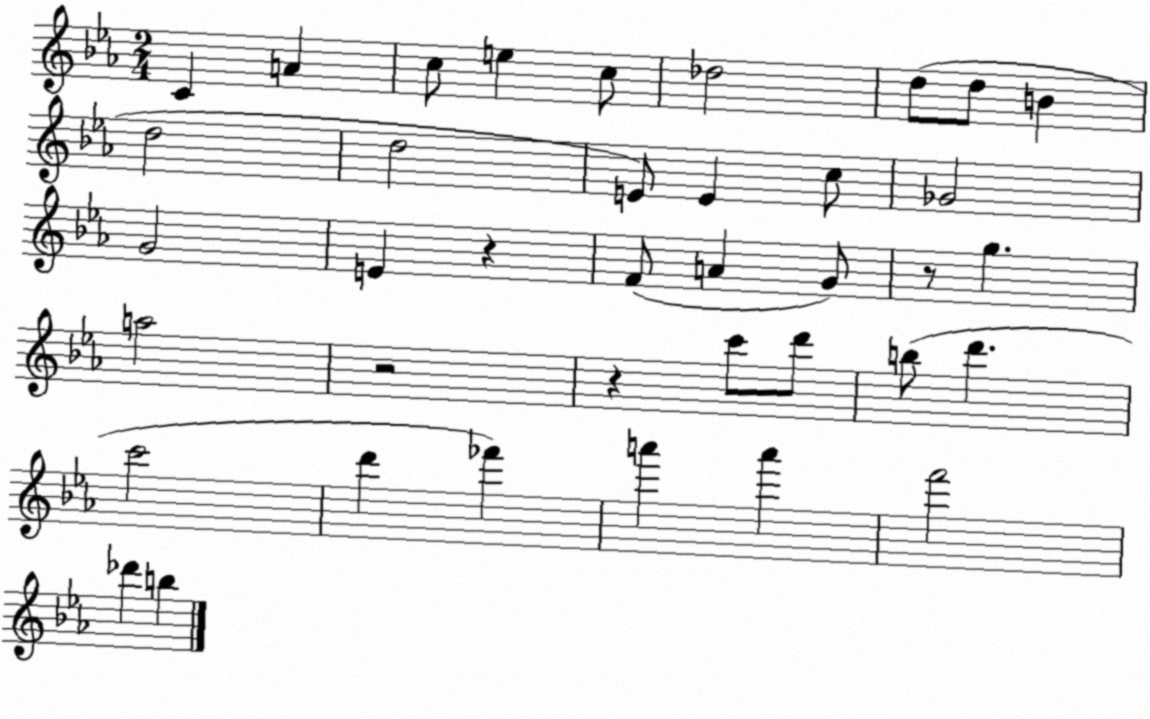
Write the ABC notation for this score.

X:1
T:
M:2/4
L:1/8
K:Eb
C2 =A2 | c =e2 c | _d4 | (d d =B2 |
d4 | d4 | =E) =E2 c | _G4 |
G4 | =E2 z2 | (F =A2 G) | z g3 |
=a4 | z4 | z2 c' d' | (=b d'3 |
c'4 | d'2 _f'2) | =a'2 =a'2 | f'4 |
_d'2 =b2 |]